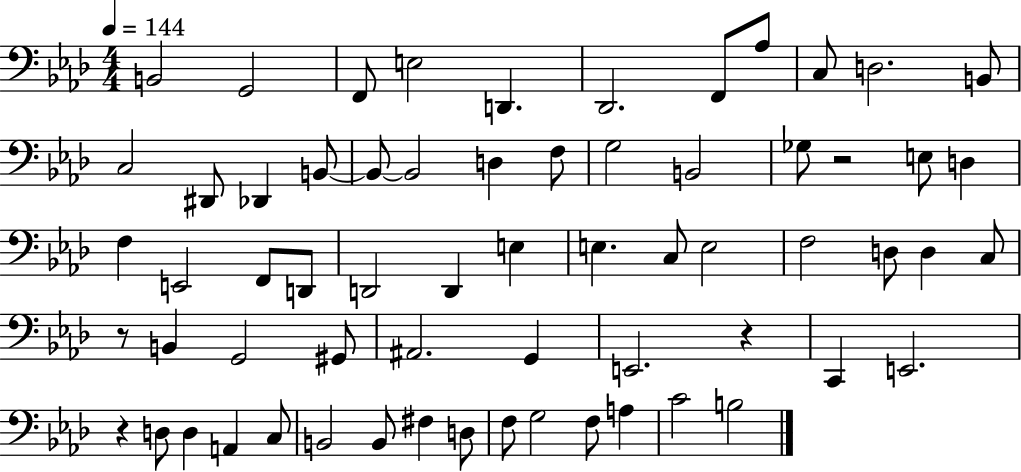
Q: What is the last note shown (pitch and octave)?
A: B3